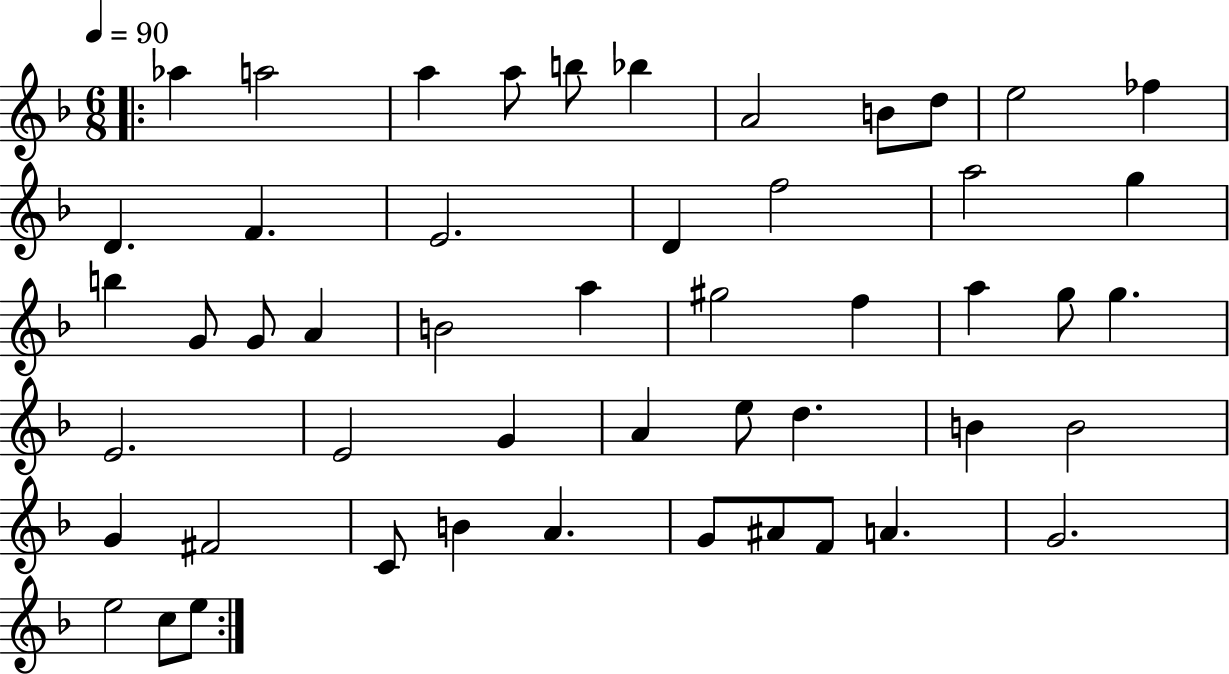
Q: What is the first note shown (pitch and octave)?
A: Ab5